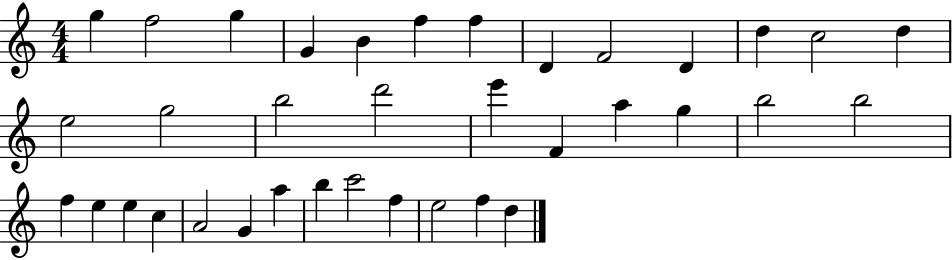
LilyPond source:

{
  \clef treble
  \numericTimeSignature
  \time 4/4
  \key c \major
  g''4 f''2 g''4 | g'4 b'4 f''4 f''4 | d'4 f'2 d'4 | d''4 c''2 d''4 | \break e''2 g''2 | b''2 d'''2 | e'''4 f'4 a''4 g''4 | b''2 b''2 | \break f''4 e''4 e''4 c''4 | a'2 g'4 a''4 | b''4 c'''2 f''4 | e''2 f''4 d''4 | \break \bar "|."
}